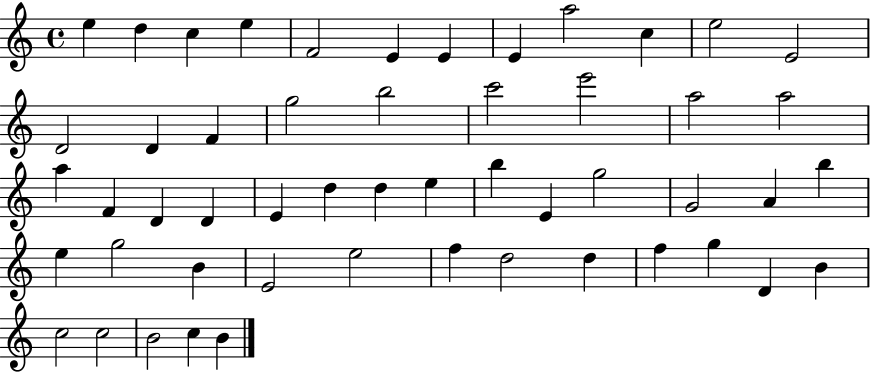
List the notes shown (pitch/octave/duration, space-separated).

E5/q D5/q C5/q E5/q F4/h E4/q E4/q E4/q A5/h C5/q E5/h E4/h D4/h D4/q F4/q G5/h B5/h C6/h E6/h A5/h A5/h A5/q F4/q D4/q D4/q E4/q D5/q D5/q E5/q B5/q E4/q G5/h G4/h A4/q B5/q E5/q G5/h B4/q E4/h E5/h F5/q D5/h D5/q F5/q G5/q D4/q B4/q C5/h C5/h B4/h C5/q B4/q